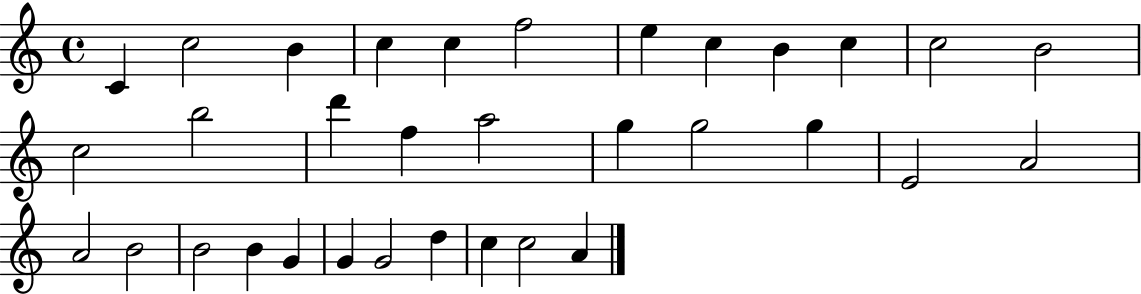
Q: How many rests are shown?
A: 0